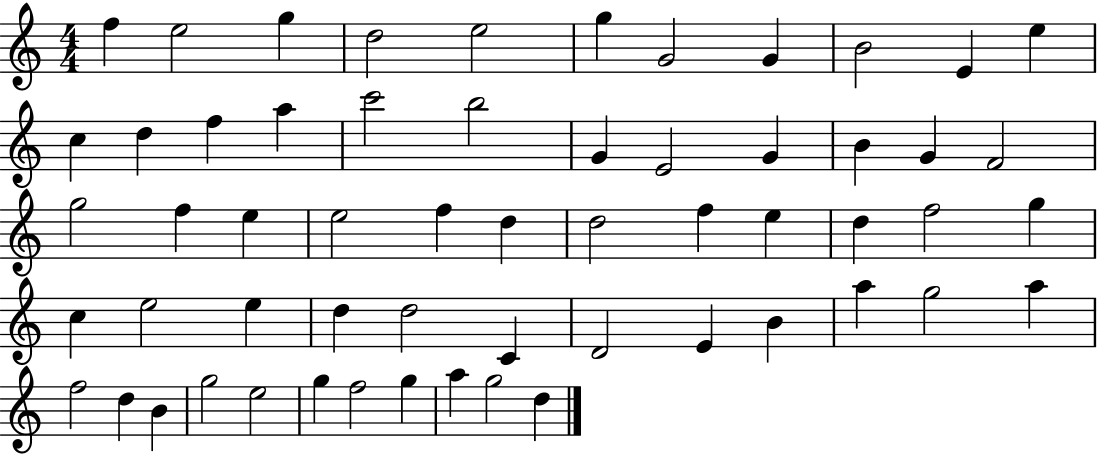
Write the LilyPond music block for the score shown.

{
  \clef treble
  \numericTimeSignature
  \time 4/4
  \key c \major
  f''4 e''2 g''4 | d''2 e''2 | g''4 g'2 g'4 | b'2 e'4 e''4 | \break c''4 d''4 f''4 a''4 | c'''2 b''2 | g'4 e'2 g'4 | b'4 g'4 f'2 | \break g''2 f''4 e''4 | e''2 f''4 d''4 | d''2 f''4 e''4 | d''4 f''2 g''4 | \break c''4 e''2 e''4 | d''4 d''2 c'4 | d'2 e'4 b'4 | a''4 g''2 a''4 | \break f''2 d''4 b'4 | g''2 e''2 | g''4 f''2 g''4 | a''4 g''2 d''4 | \break \bar "|."
}